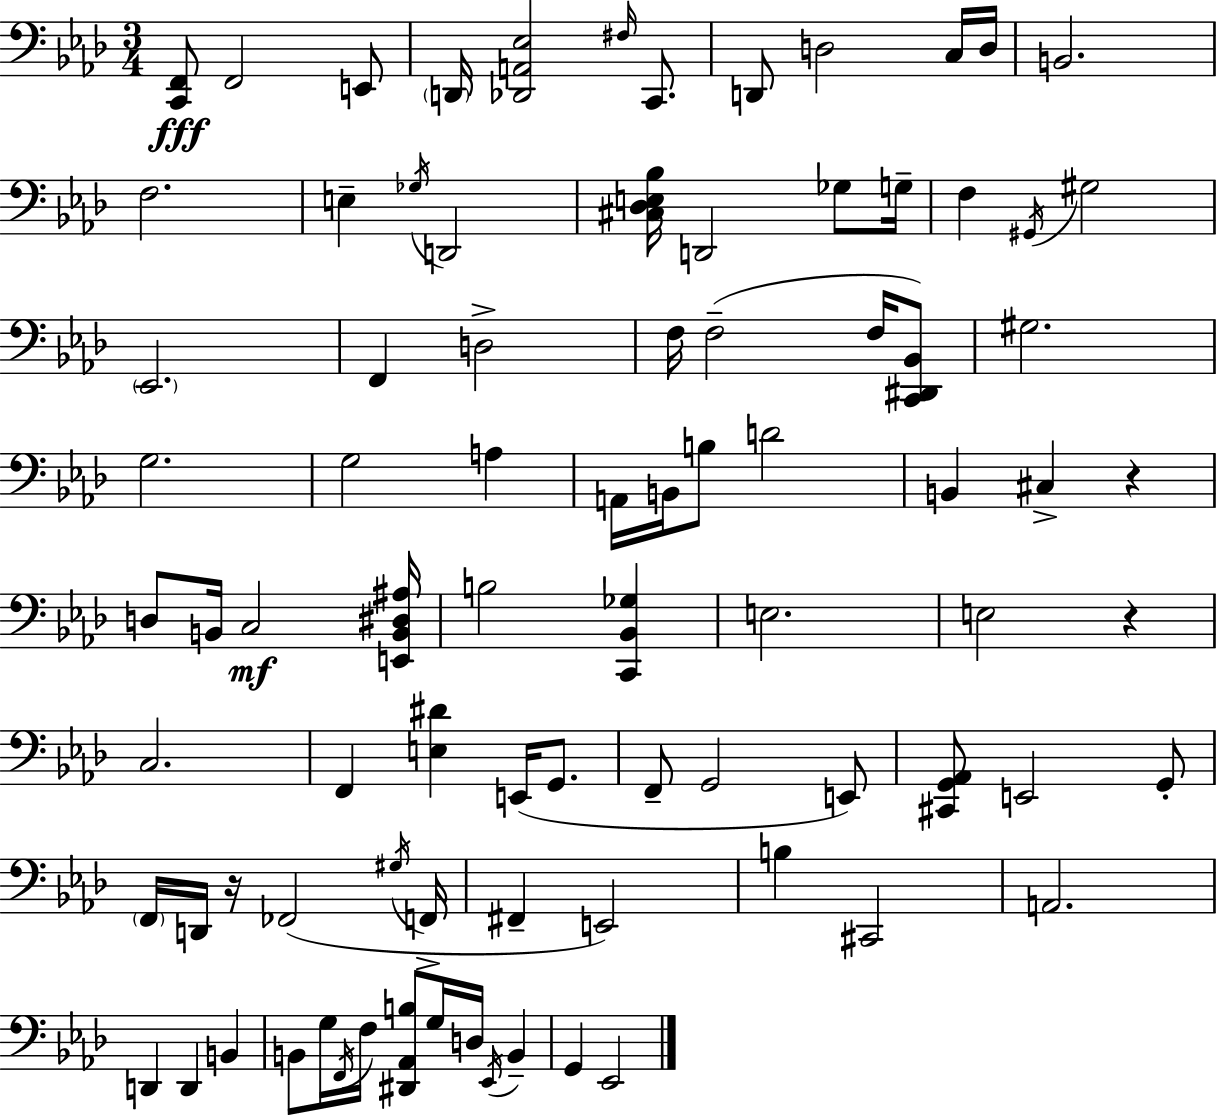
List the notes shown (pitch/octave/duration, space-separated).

[C2,F2]/e F2/h E2/e D2/s [Db2,A2,Eb3]/h {F#3/s} C2/e. D2/e D3/h C3/s D3/s B2/h. F3/h. E3/q {Gb3/s} D2/h [C#3,Db3,E3,Bb3]/s D2/h Gb3/e G3/s F3/q {G#2/s} G#3/h Eb2/h. F2/q D3/h F3/s F3/h F3/s [C2,D#2,Bb2]/e G#3/h. G3/h. G3/h A3/q A2/s B2/s B3/e D4/h B2/q C#3/q R/q D3/e B2/s C3/h [E2,B2,D#3,A#3]/s B3/h [C2,Bb2,Gb3]/q E3/h. E3/h R/q C3/h. F2/q [E3,D#4]/q E2/s G2/e. F2/e G2/h E2/e [C#2,G2,Ab2]/e E2/h G2/e F2/s D2/s R/s Fb2/h {G#3/s} F2/s F#2/q E2/h B3/q C#2/h A2/h. D2/q D2/q B2/q B2/e G3/s {F2/s} F3/s [D#2,Ab2,B3]/e G3/s D3/s {Eb2/s} B2/q G2/q Eb2/h